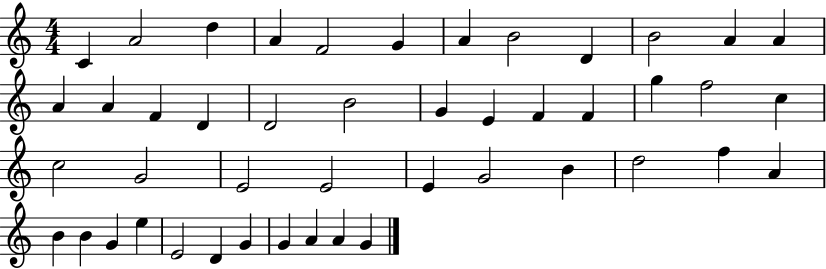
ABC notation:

X:1
T:
M:4/4
L:1/8
K:C
C2 A4 d2 | A2 F4 G2 | A2 B4 D2 | B4 A2 A2 |
A2 A2 F2 D2 | D4 B4 | G2 E2 F2 F2 | g2 f4 c2 |
c4 G4 | E4 E4 | E2 G4 B2 | d4 f2 A2 |
B2 B2 G2 e2 | E4 D2 G2 | G2 A2 A2 G2 |]